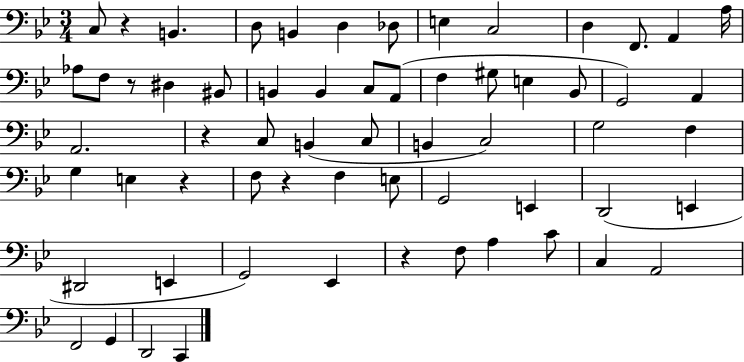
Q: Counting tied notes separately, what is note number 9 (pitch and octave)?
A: D3